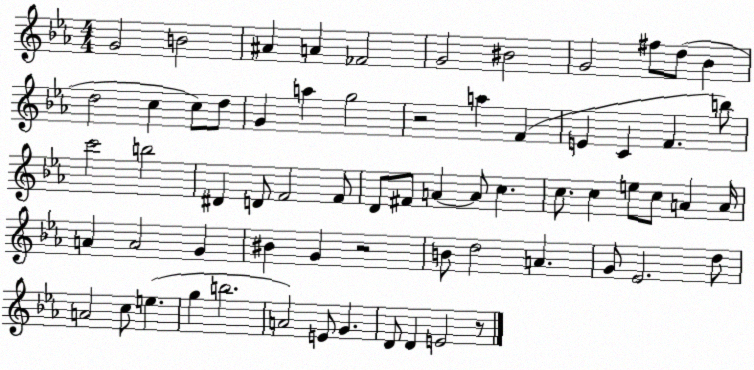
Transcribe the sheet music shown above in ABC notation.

X:1
T:
M:4/4
L:1/8
K:Eb
G4 =B4 | ^A2 =A2 _F4 | G4 ^B4 | G4 ^f (d B2 |
d4 c2 c) d | G2 =a2 g4 | z4 =a2 (F2 | =E2 C2 F3 =b) |
c'4 =b4 | ^D2 =D F4 F | D ^F =A2- =A c3 | c3/2 c2 =e c =A2 =A/2 |
=A2 =A4 G2 | ^B2 G2 z4 | =B d4 =A3 | G E6 d |
=A4 c (=e3 | g2 =b6 | =A4) =E G3 | D D2 =E4 z |]